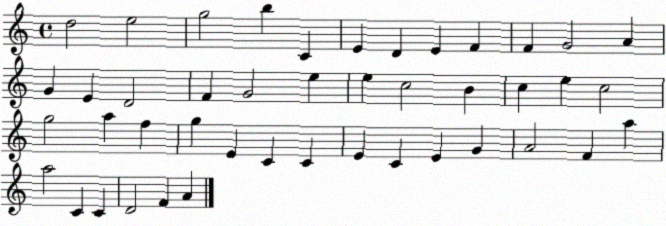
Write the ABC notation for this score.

X:1
T:
M:C
L:1/8
K:C
d4 e4 | g4 b2 C2 | E2 D2 E2 F2 | F2 G4 A2 |
G2 E2 D4 | F2 G4 e2 | e2 c4 B2 | c2 e2 c4 |
g4 a2 f2 | g2 E2 C2 C2 | E2 C2 E2 G2 | A4 F2 a2 |
a4 C2 C2 | D4 F2 A2 |]